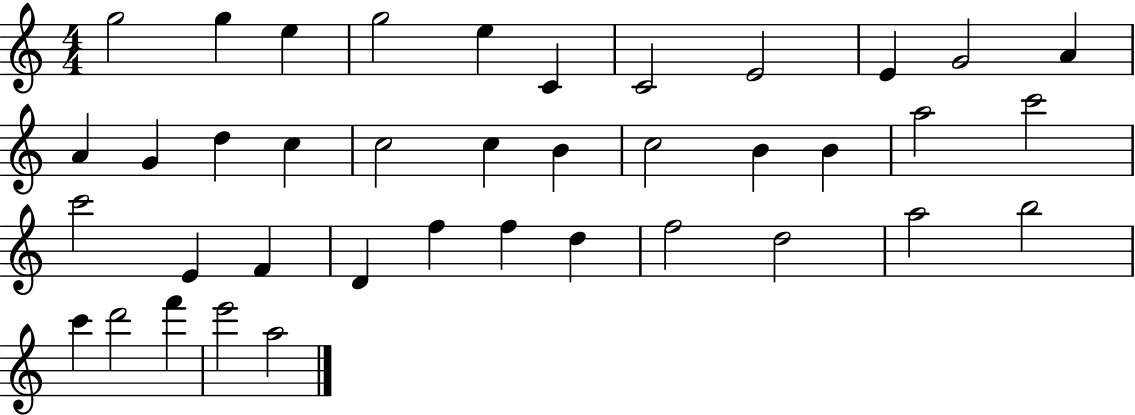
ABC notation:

X:1
T:
M:4/4
L:1/8
K:C
g4 g2 e2 | g4 e2 C2 | C4 E4 | E2 G4 A2 |
A2 G2 d2 c2 | c4 c2 B2 | c4 B2 B2 | a4 c'4 |
c'4 E2 F2 | D2 f2 f2 d2 | f4 d4 | a4 b4 |
c'2 d'4 f'2 | e'4 a4 |]